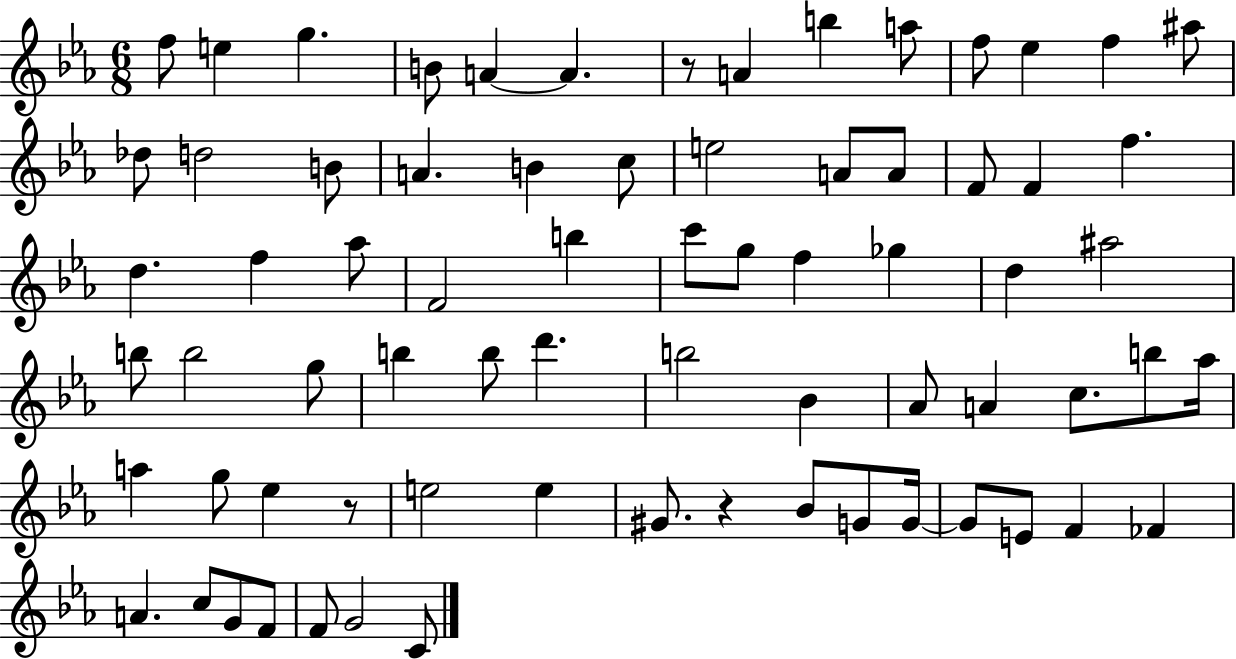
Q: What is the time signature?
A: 6/8